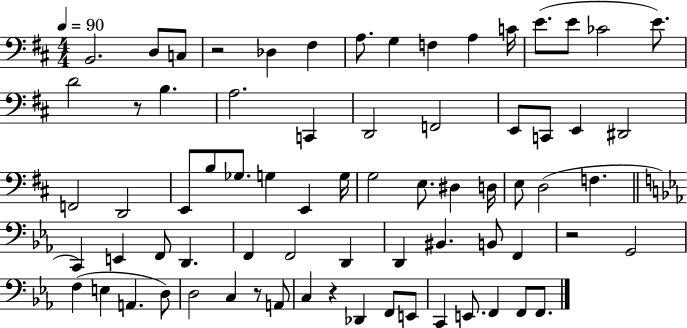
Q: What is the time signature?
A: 4/4